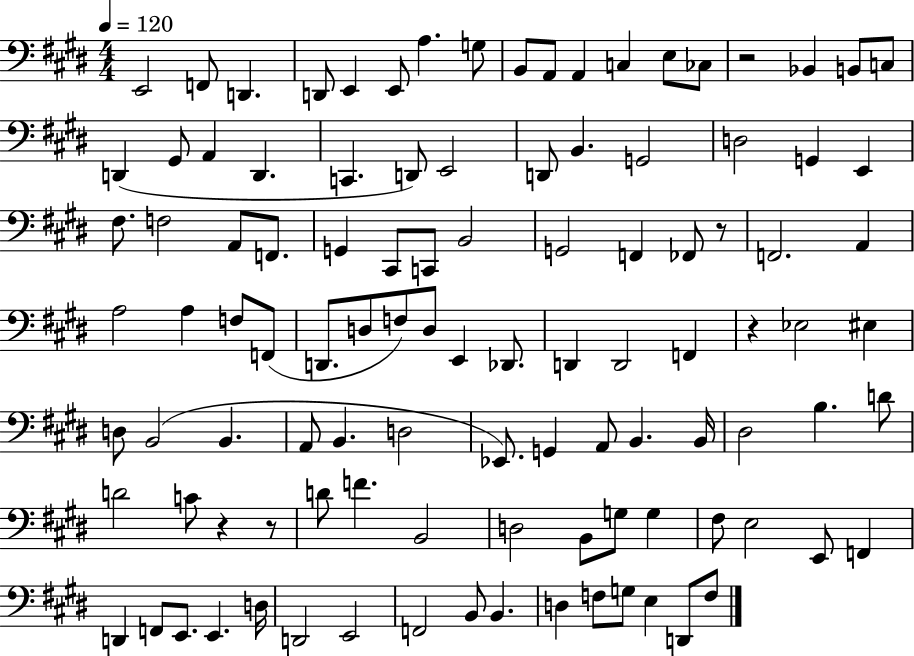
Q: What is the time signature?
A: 4/4